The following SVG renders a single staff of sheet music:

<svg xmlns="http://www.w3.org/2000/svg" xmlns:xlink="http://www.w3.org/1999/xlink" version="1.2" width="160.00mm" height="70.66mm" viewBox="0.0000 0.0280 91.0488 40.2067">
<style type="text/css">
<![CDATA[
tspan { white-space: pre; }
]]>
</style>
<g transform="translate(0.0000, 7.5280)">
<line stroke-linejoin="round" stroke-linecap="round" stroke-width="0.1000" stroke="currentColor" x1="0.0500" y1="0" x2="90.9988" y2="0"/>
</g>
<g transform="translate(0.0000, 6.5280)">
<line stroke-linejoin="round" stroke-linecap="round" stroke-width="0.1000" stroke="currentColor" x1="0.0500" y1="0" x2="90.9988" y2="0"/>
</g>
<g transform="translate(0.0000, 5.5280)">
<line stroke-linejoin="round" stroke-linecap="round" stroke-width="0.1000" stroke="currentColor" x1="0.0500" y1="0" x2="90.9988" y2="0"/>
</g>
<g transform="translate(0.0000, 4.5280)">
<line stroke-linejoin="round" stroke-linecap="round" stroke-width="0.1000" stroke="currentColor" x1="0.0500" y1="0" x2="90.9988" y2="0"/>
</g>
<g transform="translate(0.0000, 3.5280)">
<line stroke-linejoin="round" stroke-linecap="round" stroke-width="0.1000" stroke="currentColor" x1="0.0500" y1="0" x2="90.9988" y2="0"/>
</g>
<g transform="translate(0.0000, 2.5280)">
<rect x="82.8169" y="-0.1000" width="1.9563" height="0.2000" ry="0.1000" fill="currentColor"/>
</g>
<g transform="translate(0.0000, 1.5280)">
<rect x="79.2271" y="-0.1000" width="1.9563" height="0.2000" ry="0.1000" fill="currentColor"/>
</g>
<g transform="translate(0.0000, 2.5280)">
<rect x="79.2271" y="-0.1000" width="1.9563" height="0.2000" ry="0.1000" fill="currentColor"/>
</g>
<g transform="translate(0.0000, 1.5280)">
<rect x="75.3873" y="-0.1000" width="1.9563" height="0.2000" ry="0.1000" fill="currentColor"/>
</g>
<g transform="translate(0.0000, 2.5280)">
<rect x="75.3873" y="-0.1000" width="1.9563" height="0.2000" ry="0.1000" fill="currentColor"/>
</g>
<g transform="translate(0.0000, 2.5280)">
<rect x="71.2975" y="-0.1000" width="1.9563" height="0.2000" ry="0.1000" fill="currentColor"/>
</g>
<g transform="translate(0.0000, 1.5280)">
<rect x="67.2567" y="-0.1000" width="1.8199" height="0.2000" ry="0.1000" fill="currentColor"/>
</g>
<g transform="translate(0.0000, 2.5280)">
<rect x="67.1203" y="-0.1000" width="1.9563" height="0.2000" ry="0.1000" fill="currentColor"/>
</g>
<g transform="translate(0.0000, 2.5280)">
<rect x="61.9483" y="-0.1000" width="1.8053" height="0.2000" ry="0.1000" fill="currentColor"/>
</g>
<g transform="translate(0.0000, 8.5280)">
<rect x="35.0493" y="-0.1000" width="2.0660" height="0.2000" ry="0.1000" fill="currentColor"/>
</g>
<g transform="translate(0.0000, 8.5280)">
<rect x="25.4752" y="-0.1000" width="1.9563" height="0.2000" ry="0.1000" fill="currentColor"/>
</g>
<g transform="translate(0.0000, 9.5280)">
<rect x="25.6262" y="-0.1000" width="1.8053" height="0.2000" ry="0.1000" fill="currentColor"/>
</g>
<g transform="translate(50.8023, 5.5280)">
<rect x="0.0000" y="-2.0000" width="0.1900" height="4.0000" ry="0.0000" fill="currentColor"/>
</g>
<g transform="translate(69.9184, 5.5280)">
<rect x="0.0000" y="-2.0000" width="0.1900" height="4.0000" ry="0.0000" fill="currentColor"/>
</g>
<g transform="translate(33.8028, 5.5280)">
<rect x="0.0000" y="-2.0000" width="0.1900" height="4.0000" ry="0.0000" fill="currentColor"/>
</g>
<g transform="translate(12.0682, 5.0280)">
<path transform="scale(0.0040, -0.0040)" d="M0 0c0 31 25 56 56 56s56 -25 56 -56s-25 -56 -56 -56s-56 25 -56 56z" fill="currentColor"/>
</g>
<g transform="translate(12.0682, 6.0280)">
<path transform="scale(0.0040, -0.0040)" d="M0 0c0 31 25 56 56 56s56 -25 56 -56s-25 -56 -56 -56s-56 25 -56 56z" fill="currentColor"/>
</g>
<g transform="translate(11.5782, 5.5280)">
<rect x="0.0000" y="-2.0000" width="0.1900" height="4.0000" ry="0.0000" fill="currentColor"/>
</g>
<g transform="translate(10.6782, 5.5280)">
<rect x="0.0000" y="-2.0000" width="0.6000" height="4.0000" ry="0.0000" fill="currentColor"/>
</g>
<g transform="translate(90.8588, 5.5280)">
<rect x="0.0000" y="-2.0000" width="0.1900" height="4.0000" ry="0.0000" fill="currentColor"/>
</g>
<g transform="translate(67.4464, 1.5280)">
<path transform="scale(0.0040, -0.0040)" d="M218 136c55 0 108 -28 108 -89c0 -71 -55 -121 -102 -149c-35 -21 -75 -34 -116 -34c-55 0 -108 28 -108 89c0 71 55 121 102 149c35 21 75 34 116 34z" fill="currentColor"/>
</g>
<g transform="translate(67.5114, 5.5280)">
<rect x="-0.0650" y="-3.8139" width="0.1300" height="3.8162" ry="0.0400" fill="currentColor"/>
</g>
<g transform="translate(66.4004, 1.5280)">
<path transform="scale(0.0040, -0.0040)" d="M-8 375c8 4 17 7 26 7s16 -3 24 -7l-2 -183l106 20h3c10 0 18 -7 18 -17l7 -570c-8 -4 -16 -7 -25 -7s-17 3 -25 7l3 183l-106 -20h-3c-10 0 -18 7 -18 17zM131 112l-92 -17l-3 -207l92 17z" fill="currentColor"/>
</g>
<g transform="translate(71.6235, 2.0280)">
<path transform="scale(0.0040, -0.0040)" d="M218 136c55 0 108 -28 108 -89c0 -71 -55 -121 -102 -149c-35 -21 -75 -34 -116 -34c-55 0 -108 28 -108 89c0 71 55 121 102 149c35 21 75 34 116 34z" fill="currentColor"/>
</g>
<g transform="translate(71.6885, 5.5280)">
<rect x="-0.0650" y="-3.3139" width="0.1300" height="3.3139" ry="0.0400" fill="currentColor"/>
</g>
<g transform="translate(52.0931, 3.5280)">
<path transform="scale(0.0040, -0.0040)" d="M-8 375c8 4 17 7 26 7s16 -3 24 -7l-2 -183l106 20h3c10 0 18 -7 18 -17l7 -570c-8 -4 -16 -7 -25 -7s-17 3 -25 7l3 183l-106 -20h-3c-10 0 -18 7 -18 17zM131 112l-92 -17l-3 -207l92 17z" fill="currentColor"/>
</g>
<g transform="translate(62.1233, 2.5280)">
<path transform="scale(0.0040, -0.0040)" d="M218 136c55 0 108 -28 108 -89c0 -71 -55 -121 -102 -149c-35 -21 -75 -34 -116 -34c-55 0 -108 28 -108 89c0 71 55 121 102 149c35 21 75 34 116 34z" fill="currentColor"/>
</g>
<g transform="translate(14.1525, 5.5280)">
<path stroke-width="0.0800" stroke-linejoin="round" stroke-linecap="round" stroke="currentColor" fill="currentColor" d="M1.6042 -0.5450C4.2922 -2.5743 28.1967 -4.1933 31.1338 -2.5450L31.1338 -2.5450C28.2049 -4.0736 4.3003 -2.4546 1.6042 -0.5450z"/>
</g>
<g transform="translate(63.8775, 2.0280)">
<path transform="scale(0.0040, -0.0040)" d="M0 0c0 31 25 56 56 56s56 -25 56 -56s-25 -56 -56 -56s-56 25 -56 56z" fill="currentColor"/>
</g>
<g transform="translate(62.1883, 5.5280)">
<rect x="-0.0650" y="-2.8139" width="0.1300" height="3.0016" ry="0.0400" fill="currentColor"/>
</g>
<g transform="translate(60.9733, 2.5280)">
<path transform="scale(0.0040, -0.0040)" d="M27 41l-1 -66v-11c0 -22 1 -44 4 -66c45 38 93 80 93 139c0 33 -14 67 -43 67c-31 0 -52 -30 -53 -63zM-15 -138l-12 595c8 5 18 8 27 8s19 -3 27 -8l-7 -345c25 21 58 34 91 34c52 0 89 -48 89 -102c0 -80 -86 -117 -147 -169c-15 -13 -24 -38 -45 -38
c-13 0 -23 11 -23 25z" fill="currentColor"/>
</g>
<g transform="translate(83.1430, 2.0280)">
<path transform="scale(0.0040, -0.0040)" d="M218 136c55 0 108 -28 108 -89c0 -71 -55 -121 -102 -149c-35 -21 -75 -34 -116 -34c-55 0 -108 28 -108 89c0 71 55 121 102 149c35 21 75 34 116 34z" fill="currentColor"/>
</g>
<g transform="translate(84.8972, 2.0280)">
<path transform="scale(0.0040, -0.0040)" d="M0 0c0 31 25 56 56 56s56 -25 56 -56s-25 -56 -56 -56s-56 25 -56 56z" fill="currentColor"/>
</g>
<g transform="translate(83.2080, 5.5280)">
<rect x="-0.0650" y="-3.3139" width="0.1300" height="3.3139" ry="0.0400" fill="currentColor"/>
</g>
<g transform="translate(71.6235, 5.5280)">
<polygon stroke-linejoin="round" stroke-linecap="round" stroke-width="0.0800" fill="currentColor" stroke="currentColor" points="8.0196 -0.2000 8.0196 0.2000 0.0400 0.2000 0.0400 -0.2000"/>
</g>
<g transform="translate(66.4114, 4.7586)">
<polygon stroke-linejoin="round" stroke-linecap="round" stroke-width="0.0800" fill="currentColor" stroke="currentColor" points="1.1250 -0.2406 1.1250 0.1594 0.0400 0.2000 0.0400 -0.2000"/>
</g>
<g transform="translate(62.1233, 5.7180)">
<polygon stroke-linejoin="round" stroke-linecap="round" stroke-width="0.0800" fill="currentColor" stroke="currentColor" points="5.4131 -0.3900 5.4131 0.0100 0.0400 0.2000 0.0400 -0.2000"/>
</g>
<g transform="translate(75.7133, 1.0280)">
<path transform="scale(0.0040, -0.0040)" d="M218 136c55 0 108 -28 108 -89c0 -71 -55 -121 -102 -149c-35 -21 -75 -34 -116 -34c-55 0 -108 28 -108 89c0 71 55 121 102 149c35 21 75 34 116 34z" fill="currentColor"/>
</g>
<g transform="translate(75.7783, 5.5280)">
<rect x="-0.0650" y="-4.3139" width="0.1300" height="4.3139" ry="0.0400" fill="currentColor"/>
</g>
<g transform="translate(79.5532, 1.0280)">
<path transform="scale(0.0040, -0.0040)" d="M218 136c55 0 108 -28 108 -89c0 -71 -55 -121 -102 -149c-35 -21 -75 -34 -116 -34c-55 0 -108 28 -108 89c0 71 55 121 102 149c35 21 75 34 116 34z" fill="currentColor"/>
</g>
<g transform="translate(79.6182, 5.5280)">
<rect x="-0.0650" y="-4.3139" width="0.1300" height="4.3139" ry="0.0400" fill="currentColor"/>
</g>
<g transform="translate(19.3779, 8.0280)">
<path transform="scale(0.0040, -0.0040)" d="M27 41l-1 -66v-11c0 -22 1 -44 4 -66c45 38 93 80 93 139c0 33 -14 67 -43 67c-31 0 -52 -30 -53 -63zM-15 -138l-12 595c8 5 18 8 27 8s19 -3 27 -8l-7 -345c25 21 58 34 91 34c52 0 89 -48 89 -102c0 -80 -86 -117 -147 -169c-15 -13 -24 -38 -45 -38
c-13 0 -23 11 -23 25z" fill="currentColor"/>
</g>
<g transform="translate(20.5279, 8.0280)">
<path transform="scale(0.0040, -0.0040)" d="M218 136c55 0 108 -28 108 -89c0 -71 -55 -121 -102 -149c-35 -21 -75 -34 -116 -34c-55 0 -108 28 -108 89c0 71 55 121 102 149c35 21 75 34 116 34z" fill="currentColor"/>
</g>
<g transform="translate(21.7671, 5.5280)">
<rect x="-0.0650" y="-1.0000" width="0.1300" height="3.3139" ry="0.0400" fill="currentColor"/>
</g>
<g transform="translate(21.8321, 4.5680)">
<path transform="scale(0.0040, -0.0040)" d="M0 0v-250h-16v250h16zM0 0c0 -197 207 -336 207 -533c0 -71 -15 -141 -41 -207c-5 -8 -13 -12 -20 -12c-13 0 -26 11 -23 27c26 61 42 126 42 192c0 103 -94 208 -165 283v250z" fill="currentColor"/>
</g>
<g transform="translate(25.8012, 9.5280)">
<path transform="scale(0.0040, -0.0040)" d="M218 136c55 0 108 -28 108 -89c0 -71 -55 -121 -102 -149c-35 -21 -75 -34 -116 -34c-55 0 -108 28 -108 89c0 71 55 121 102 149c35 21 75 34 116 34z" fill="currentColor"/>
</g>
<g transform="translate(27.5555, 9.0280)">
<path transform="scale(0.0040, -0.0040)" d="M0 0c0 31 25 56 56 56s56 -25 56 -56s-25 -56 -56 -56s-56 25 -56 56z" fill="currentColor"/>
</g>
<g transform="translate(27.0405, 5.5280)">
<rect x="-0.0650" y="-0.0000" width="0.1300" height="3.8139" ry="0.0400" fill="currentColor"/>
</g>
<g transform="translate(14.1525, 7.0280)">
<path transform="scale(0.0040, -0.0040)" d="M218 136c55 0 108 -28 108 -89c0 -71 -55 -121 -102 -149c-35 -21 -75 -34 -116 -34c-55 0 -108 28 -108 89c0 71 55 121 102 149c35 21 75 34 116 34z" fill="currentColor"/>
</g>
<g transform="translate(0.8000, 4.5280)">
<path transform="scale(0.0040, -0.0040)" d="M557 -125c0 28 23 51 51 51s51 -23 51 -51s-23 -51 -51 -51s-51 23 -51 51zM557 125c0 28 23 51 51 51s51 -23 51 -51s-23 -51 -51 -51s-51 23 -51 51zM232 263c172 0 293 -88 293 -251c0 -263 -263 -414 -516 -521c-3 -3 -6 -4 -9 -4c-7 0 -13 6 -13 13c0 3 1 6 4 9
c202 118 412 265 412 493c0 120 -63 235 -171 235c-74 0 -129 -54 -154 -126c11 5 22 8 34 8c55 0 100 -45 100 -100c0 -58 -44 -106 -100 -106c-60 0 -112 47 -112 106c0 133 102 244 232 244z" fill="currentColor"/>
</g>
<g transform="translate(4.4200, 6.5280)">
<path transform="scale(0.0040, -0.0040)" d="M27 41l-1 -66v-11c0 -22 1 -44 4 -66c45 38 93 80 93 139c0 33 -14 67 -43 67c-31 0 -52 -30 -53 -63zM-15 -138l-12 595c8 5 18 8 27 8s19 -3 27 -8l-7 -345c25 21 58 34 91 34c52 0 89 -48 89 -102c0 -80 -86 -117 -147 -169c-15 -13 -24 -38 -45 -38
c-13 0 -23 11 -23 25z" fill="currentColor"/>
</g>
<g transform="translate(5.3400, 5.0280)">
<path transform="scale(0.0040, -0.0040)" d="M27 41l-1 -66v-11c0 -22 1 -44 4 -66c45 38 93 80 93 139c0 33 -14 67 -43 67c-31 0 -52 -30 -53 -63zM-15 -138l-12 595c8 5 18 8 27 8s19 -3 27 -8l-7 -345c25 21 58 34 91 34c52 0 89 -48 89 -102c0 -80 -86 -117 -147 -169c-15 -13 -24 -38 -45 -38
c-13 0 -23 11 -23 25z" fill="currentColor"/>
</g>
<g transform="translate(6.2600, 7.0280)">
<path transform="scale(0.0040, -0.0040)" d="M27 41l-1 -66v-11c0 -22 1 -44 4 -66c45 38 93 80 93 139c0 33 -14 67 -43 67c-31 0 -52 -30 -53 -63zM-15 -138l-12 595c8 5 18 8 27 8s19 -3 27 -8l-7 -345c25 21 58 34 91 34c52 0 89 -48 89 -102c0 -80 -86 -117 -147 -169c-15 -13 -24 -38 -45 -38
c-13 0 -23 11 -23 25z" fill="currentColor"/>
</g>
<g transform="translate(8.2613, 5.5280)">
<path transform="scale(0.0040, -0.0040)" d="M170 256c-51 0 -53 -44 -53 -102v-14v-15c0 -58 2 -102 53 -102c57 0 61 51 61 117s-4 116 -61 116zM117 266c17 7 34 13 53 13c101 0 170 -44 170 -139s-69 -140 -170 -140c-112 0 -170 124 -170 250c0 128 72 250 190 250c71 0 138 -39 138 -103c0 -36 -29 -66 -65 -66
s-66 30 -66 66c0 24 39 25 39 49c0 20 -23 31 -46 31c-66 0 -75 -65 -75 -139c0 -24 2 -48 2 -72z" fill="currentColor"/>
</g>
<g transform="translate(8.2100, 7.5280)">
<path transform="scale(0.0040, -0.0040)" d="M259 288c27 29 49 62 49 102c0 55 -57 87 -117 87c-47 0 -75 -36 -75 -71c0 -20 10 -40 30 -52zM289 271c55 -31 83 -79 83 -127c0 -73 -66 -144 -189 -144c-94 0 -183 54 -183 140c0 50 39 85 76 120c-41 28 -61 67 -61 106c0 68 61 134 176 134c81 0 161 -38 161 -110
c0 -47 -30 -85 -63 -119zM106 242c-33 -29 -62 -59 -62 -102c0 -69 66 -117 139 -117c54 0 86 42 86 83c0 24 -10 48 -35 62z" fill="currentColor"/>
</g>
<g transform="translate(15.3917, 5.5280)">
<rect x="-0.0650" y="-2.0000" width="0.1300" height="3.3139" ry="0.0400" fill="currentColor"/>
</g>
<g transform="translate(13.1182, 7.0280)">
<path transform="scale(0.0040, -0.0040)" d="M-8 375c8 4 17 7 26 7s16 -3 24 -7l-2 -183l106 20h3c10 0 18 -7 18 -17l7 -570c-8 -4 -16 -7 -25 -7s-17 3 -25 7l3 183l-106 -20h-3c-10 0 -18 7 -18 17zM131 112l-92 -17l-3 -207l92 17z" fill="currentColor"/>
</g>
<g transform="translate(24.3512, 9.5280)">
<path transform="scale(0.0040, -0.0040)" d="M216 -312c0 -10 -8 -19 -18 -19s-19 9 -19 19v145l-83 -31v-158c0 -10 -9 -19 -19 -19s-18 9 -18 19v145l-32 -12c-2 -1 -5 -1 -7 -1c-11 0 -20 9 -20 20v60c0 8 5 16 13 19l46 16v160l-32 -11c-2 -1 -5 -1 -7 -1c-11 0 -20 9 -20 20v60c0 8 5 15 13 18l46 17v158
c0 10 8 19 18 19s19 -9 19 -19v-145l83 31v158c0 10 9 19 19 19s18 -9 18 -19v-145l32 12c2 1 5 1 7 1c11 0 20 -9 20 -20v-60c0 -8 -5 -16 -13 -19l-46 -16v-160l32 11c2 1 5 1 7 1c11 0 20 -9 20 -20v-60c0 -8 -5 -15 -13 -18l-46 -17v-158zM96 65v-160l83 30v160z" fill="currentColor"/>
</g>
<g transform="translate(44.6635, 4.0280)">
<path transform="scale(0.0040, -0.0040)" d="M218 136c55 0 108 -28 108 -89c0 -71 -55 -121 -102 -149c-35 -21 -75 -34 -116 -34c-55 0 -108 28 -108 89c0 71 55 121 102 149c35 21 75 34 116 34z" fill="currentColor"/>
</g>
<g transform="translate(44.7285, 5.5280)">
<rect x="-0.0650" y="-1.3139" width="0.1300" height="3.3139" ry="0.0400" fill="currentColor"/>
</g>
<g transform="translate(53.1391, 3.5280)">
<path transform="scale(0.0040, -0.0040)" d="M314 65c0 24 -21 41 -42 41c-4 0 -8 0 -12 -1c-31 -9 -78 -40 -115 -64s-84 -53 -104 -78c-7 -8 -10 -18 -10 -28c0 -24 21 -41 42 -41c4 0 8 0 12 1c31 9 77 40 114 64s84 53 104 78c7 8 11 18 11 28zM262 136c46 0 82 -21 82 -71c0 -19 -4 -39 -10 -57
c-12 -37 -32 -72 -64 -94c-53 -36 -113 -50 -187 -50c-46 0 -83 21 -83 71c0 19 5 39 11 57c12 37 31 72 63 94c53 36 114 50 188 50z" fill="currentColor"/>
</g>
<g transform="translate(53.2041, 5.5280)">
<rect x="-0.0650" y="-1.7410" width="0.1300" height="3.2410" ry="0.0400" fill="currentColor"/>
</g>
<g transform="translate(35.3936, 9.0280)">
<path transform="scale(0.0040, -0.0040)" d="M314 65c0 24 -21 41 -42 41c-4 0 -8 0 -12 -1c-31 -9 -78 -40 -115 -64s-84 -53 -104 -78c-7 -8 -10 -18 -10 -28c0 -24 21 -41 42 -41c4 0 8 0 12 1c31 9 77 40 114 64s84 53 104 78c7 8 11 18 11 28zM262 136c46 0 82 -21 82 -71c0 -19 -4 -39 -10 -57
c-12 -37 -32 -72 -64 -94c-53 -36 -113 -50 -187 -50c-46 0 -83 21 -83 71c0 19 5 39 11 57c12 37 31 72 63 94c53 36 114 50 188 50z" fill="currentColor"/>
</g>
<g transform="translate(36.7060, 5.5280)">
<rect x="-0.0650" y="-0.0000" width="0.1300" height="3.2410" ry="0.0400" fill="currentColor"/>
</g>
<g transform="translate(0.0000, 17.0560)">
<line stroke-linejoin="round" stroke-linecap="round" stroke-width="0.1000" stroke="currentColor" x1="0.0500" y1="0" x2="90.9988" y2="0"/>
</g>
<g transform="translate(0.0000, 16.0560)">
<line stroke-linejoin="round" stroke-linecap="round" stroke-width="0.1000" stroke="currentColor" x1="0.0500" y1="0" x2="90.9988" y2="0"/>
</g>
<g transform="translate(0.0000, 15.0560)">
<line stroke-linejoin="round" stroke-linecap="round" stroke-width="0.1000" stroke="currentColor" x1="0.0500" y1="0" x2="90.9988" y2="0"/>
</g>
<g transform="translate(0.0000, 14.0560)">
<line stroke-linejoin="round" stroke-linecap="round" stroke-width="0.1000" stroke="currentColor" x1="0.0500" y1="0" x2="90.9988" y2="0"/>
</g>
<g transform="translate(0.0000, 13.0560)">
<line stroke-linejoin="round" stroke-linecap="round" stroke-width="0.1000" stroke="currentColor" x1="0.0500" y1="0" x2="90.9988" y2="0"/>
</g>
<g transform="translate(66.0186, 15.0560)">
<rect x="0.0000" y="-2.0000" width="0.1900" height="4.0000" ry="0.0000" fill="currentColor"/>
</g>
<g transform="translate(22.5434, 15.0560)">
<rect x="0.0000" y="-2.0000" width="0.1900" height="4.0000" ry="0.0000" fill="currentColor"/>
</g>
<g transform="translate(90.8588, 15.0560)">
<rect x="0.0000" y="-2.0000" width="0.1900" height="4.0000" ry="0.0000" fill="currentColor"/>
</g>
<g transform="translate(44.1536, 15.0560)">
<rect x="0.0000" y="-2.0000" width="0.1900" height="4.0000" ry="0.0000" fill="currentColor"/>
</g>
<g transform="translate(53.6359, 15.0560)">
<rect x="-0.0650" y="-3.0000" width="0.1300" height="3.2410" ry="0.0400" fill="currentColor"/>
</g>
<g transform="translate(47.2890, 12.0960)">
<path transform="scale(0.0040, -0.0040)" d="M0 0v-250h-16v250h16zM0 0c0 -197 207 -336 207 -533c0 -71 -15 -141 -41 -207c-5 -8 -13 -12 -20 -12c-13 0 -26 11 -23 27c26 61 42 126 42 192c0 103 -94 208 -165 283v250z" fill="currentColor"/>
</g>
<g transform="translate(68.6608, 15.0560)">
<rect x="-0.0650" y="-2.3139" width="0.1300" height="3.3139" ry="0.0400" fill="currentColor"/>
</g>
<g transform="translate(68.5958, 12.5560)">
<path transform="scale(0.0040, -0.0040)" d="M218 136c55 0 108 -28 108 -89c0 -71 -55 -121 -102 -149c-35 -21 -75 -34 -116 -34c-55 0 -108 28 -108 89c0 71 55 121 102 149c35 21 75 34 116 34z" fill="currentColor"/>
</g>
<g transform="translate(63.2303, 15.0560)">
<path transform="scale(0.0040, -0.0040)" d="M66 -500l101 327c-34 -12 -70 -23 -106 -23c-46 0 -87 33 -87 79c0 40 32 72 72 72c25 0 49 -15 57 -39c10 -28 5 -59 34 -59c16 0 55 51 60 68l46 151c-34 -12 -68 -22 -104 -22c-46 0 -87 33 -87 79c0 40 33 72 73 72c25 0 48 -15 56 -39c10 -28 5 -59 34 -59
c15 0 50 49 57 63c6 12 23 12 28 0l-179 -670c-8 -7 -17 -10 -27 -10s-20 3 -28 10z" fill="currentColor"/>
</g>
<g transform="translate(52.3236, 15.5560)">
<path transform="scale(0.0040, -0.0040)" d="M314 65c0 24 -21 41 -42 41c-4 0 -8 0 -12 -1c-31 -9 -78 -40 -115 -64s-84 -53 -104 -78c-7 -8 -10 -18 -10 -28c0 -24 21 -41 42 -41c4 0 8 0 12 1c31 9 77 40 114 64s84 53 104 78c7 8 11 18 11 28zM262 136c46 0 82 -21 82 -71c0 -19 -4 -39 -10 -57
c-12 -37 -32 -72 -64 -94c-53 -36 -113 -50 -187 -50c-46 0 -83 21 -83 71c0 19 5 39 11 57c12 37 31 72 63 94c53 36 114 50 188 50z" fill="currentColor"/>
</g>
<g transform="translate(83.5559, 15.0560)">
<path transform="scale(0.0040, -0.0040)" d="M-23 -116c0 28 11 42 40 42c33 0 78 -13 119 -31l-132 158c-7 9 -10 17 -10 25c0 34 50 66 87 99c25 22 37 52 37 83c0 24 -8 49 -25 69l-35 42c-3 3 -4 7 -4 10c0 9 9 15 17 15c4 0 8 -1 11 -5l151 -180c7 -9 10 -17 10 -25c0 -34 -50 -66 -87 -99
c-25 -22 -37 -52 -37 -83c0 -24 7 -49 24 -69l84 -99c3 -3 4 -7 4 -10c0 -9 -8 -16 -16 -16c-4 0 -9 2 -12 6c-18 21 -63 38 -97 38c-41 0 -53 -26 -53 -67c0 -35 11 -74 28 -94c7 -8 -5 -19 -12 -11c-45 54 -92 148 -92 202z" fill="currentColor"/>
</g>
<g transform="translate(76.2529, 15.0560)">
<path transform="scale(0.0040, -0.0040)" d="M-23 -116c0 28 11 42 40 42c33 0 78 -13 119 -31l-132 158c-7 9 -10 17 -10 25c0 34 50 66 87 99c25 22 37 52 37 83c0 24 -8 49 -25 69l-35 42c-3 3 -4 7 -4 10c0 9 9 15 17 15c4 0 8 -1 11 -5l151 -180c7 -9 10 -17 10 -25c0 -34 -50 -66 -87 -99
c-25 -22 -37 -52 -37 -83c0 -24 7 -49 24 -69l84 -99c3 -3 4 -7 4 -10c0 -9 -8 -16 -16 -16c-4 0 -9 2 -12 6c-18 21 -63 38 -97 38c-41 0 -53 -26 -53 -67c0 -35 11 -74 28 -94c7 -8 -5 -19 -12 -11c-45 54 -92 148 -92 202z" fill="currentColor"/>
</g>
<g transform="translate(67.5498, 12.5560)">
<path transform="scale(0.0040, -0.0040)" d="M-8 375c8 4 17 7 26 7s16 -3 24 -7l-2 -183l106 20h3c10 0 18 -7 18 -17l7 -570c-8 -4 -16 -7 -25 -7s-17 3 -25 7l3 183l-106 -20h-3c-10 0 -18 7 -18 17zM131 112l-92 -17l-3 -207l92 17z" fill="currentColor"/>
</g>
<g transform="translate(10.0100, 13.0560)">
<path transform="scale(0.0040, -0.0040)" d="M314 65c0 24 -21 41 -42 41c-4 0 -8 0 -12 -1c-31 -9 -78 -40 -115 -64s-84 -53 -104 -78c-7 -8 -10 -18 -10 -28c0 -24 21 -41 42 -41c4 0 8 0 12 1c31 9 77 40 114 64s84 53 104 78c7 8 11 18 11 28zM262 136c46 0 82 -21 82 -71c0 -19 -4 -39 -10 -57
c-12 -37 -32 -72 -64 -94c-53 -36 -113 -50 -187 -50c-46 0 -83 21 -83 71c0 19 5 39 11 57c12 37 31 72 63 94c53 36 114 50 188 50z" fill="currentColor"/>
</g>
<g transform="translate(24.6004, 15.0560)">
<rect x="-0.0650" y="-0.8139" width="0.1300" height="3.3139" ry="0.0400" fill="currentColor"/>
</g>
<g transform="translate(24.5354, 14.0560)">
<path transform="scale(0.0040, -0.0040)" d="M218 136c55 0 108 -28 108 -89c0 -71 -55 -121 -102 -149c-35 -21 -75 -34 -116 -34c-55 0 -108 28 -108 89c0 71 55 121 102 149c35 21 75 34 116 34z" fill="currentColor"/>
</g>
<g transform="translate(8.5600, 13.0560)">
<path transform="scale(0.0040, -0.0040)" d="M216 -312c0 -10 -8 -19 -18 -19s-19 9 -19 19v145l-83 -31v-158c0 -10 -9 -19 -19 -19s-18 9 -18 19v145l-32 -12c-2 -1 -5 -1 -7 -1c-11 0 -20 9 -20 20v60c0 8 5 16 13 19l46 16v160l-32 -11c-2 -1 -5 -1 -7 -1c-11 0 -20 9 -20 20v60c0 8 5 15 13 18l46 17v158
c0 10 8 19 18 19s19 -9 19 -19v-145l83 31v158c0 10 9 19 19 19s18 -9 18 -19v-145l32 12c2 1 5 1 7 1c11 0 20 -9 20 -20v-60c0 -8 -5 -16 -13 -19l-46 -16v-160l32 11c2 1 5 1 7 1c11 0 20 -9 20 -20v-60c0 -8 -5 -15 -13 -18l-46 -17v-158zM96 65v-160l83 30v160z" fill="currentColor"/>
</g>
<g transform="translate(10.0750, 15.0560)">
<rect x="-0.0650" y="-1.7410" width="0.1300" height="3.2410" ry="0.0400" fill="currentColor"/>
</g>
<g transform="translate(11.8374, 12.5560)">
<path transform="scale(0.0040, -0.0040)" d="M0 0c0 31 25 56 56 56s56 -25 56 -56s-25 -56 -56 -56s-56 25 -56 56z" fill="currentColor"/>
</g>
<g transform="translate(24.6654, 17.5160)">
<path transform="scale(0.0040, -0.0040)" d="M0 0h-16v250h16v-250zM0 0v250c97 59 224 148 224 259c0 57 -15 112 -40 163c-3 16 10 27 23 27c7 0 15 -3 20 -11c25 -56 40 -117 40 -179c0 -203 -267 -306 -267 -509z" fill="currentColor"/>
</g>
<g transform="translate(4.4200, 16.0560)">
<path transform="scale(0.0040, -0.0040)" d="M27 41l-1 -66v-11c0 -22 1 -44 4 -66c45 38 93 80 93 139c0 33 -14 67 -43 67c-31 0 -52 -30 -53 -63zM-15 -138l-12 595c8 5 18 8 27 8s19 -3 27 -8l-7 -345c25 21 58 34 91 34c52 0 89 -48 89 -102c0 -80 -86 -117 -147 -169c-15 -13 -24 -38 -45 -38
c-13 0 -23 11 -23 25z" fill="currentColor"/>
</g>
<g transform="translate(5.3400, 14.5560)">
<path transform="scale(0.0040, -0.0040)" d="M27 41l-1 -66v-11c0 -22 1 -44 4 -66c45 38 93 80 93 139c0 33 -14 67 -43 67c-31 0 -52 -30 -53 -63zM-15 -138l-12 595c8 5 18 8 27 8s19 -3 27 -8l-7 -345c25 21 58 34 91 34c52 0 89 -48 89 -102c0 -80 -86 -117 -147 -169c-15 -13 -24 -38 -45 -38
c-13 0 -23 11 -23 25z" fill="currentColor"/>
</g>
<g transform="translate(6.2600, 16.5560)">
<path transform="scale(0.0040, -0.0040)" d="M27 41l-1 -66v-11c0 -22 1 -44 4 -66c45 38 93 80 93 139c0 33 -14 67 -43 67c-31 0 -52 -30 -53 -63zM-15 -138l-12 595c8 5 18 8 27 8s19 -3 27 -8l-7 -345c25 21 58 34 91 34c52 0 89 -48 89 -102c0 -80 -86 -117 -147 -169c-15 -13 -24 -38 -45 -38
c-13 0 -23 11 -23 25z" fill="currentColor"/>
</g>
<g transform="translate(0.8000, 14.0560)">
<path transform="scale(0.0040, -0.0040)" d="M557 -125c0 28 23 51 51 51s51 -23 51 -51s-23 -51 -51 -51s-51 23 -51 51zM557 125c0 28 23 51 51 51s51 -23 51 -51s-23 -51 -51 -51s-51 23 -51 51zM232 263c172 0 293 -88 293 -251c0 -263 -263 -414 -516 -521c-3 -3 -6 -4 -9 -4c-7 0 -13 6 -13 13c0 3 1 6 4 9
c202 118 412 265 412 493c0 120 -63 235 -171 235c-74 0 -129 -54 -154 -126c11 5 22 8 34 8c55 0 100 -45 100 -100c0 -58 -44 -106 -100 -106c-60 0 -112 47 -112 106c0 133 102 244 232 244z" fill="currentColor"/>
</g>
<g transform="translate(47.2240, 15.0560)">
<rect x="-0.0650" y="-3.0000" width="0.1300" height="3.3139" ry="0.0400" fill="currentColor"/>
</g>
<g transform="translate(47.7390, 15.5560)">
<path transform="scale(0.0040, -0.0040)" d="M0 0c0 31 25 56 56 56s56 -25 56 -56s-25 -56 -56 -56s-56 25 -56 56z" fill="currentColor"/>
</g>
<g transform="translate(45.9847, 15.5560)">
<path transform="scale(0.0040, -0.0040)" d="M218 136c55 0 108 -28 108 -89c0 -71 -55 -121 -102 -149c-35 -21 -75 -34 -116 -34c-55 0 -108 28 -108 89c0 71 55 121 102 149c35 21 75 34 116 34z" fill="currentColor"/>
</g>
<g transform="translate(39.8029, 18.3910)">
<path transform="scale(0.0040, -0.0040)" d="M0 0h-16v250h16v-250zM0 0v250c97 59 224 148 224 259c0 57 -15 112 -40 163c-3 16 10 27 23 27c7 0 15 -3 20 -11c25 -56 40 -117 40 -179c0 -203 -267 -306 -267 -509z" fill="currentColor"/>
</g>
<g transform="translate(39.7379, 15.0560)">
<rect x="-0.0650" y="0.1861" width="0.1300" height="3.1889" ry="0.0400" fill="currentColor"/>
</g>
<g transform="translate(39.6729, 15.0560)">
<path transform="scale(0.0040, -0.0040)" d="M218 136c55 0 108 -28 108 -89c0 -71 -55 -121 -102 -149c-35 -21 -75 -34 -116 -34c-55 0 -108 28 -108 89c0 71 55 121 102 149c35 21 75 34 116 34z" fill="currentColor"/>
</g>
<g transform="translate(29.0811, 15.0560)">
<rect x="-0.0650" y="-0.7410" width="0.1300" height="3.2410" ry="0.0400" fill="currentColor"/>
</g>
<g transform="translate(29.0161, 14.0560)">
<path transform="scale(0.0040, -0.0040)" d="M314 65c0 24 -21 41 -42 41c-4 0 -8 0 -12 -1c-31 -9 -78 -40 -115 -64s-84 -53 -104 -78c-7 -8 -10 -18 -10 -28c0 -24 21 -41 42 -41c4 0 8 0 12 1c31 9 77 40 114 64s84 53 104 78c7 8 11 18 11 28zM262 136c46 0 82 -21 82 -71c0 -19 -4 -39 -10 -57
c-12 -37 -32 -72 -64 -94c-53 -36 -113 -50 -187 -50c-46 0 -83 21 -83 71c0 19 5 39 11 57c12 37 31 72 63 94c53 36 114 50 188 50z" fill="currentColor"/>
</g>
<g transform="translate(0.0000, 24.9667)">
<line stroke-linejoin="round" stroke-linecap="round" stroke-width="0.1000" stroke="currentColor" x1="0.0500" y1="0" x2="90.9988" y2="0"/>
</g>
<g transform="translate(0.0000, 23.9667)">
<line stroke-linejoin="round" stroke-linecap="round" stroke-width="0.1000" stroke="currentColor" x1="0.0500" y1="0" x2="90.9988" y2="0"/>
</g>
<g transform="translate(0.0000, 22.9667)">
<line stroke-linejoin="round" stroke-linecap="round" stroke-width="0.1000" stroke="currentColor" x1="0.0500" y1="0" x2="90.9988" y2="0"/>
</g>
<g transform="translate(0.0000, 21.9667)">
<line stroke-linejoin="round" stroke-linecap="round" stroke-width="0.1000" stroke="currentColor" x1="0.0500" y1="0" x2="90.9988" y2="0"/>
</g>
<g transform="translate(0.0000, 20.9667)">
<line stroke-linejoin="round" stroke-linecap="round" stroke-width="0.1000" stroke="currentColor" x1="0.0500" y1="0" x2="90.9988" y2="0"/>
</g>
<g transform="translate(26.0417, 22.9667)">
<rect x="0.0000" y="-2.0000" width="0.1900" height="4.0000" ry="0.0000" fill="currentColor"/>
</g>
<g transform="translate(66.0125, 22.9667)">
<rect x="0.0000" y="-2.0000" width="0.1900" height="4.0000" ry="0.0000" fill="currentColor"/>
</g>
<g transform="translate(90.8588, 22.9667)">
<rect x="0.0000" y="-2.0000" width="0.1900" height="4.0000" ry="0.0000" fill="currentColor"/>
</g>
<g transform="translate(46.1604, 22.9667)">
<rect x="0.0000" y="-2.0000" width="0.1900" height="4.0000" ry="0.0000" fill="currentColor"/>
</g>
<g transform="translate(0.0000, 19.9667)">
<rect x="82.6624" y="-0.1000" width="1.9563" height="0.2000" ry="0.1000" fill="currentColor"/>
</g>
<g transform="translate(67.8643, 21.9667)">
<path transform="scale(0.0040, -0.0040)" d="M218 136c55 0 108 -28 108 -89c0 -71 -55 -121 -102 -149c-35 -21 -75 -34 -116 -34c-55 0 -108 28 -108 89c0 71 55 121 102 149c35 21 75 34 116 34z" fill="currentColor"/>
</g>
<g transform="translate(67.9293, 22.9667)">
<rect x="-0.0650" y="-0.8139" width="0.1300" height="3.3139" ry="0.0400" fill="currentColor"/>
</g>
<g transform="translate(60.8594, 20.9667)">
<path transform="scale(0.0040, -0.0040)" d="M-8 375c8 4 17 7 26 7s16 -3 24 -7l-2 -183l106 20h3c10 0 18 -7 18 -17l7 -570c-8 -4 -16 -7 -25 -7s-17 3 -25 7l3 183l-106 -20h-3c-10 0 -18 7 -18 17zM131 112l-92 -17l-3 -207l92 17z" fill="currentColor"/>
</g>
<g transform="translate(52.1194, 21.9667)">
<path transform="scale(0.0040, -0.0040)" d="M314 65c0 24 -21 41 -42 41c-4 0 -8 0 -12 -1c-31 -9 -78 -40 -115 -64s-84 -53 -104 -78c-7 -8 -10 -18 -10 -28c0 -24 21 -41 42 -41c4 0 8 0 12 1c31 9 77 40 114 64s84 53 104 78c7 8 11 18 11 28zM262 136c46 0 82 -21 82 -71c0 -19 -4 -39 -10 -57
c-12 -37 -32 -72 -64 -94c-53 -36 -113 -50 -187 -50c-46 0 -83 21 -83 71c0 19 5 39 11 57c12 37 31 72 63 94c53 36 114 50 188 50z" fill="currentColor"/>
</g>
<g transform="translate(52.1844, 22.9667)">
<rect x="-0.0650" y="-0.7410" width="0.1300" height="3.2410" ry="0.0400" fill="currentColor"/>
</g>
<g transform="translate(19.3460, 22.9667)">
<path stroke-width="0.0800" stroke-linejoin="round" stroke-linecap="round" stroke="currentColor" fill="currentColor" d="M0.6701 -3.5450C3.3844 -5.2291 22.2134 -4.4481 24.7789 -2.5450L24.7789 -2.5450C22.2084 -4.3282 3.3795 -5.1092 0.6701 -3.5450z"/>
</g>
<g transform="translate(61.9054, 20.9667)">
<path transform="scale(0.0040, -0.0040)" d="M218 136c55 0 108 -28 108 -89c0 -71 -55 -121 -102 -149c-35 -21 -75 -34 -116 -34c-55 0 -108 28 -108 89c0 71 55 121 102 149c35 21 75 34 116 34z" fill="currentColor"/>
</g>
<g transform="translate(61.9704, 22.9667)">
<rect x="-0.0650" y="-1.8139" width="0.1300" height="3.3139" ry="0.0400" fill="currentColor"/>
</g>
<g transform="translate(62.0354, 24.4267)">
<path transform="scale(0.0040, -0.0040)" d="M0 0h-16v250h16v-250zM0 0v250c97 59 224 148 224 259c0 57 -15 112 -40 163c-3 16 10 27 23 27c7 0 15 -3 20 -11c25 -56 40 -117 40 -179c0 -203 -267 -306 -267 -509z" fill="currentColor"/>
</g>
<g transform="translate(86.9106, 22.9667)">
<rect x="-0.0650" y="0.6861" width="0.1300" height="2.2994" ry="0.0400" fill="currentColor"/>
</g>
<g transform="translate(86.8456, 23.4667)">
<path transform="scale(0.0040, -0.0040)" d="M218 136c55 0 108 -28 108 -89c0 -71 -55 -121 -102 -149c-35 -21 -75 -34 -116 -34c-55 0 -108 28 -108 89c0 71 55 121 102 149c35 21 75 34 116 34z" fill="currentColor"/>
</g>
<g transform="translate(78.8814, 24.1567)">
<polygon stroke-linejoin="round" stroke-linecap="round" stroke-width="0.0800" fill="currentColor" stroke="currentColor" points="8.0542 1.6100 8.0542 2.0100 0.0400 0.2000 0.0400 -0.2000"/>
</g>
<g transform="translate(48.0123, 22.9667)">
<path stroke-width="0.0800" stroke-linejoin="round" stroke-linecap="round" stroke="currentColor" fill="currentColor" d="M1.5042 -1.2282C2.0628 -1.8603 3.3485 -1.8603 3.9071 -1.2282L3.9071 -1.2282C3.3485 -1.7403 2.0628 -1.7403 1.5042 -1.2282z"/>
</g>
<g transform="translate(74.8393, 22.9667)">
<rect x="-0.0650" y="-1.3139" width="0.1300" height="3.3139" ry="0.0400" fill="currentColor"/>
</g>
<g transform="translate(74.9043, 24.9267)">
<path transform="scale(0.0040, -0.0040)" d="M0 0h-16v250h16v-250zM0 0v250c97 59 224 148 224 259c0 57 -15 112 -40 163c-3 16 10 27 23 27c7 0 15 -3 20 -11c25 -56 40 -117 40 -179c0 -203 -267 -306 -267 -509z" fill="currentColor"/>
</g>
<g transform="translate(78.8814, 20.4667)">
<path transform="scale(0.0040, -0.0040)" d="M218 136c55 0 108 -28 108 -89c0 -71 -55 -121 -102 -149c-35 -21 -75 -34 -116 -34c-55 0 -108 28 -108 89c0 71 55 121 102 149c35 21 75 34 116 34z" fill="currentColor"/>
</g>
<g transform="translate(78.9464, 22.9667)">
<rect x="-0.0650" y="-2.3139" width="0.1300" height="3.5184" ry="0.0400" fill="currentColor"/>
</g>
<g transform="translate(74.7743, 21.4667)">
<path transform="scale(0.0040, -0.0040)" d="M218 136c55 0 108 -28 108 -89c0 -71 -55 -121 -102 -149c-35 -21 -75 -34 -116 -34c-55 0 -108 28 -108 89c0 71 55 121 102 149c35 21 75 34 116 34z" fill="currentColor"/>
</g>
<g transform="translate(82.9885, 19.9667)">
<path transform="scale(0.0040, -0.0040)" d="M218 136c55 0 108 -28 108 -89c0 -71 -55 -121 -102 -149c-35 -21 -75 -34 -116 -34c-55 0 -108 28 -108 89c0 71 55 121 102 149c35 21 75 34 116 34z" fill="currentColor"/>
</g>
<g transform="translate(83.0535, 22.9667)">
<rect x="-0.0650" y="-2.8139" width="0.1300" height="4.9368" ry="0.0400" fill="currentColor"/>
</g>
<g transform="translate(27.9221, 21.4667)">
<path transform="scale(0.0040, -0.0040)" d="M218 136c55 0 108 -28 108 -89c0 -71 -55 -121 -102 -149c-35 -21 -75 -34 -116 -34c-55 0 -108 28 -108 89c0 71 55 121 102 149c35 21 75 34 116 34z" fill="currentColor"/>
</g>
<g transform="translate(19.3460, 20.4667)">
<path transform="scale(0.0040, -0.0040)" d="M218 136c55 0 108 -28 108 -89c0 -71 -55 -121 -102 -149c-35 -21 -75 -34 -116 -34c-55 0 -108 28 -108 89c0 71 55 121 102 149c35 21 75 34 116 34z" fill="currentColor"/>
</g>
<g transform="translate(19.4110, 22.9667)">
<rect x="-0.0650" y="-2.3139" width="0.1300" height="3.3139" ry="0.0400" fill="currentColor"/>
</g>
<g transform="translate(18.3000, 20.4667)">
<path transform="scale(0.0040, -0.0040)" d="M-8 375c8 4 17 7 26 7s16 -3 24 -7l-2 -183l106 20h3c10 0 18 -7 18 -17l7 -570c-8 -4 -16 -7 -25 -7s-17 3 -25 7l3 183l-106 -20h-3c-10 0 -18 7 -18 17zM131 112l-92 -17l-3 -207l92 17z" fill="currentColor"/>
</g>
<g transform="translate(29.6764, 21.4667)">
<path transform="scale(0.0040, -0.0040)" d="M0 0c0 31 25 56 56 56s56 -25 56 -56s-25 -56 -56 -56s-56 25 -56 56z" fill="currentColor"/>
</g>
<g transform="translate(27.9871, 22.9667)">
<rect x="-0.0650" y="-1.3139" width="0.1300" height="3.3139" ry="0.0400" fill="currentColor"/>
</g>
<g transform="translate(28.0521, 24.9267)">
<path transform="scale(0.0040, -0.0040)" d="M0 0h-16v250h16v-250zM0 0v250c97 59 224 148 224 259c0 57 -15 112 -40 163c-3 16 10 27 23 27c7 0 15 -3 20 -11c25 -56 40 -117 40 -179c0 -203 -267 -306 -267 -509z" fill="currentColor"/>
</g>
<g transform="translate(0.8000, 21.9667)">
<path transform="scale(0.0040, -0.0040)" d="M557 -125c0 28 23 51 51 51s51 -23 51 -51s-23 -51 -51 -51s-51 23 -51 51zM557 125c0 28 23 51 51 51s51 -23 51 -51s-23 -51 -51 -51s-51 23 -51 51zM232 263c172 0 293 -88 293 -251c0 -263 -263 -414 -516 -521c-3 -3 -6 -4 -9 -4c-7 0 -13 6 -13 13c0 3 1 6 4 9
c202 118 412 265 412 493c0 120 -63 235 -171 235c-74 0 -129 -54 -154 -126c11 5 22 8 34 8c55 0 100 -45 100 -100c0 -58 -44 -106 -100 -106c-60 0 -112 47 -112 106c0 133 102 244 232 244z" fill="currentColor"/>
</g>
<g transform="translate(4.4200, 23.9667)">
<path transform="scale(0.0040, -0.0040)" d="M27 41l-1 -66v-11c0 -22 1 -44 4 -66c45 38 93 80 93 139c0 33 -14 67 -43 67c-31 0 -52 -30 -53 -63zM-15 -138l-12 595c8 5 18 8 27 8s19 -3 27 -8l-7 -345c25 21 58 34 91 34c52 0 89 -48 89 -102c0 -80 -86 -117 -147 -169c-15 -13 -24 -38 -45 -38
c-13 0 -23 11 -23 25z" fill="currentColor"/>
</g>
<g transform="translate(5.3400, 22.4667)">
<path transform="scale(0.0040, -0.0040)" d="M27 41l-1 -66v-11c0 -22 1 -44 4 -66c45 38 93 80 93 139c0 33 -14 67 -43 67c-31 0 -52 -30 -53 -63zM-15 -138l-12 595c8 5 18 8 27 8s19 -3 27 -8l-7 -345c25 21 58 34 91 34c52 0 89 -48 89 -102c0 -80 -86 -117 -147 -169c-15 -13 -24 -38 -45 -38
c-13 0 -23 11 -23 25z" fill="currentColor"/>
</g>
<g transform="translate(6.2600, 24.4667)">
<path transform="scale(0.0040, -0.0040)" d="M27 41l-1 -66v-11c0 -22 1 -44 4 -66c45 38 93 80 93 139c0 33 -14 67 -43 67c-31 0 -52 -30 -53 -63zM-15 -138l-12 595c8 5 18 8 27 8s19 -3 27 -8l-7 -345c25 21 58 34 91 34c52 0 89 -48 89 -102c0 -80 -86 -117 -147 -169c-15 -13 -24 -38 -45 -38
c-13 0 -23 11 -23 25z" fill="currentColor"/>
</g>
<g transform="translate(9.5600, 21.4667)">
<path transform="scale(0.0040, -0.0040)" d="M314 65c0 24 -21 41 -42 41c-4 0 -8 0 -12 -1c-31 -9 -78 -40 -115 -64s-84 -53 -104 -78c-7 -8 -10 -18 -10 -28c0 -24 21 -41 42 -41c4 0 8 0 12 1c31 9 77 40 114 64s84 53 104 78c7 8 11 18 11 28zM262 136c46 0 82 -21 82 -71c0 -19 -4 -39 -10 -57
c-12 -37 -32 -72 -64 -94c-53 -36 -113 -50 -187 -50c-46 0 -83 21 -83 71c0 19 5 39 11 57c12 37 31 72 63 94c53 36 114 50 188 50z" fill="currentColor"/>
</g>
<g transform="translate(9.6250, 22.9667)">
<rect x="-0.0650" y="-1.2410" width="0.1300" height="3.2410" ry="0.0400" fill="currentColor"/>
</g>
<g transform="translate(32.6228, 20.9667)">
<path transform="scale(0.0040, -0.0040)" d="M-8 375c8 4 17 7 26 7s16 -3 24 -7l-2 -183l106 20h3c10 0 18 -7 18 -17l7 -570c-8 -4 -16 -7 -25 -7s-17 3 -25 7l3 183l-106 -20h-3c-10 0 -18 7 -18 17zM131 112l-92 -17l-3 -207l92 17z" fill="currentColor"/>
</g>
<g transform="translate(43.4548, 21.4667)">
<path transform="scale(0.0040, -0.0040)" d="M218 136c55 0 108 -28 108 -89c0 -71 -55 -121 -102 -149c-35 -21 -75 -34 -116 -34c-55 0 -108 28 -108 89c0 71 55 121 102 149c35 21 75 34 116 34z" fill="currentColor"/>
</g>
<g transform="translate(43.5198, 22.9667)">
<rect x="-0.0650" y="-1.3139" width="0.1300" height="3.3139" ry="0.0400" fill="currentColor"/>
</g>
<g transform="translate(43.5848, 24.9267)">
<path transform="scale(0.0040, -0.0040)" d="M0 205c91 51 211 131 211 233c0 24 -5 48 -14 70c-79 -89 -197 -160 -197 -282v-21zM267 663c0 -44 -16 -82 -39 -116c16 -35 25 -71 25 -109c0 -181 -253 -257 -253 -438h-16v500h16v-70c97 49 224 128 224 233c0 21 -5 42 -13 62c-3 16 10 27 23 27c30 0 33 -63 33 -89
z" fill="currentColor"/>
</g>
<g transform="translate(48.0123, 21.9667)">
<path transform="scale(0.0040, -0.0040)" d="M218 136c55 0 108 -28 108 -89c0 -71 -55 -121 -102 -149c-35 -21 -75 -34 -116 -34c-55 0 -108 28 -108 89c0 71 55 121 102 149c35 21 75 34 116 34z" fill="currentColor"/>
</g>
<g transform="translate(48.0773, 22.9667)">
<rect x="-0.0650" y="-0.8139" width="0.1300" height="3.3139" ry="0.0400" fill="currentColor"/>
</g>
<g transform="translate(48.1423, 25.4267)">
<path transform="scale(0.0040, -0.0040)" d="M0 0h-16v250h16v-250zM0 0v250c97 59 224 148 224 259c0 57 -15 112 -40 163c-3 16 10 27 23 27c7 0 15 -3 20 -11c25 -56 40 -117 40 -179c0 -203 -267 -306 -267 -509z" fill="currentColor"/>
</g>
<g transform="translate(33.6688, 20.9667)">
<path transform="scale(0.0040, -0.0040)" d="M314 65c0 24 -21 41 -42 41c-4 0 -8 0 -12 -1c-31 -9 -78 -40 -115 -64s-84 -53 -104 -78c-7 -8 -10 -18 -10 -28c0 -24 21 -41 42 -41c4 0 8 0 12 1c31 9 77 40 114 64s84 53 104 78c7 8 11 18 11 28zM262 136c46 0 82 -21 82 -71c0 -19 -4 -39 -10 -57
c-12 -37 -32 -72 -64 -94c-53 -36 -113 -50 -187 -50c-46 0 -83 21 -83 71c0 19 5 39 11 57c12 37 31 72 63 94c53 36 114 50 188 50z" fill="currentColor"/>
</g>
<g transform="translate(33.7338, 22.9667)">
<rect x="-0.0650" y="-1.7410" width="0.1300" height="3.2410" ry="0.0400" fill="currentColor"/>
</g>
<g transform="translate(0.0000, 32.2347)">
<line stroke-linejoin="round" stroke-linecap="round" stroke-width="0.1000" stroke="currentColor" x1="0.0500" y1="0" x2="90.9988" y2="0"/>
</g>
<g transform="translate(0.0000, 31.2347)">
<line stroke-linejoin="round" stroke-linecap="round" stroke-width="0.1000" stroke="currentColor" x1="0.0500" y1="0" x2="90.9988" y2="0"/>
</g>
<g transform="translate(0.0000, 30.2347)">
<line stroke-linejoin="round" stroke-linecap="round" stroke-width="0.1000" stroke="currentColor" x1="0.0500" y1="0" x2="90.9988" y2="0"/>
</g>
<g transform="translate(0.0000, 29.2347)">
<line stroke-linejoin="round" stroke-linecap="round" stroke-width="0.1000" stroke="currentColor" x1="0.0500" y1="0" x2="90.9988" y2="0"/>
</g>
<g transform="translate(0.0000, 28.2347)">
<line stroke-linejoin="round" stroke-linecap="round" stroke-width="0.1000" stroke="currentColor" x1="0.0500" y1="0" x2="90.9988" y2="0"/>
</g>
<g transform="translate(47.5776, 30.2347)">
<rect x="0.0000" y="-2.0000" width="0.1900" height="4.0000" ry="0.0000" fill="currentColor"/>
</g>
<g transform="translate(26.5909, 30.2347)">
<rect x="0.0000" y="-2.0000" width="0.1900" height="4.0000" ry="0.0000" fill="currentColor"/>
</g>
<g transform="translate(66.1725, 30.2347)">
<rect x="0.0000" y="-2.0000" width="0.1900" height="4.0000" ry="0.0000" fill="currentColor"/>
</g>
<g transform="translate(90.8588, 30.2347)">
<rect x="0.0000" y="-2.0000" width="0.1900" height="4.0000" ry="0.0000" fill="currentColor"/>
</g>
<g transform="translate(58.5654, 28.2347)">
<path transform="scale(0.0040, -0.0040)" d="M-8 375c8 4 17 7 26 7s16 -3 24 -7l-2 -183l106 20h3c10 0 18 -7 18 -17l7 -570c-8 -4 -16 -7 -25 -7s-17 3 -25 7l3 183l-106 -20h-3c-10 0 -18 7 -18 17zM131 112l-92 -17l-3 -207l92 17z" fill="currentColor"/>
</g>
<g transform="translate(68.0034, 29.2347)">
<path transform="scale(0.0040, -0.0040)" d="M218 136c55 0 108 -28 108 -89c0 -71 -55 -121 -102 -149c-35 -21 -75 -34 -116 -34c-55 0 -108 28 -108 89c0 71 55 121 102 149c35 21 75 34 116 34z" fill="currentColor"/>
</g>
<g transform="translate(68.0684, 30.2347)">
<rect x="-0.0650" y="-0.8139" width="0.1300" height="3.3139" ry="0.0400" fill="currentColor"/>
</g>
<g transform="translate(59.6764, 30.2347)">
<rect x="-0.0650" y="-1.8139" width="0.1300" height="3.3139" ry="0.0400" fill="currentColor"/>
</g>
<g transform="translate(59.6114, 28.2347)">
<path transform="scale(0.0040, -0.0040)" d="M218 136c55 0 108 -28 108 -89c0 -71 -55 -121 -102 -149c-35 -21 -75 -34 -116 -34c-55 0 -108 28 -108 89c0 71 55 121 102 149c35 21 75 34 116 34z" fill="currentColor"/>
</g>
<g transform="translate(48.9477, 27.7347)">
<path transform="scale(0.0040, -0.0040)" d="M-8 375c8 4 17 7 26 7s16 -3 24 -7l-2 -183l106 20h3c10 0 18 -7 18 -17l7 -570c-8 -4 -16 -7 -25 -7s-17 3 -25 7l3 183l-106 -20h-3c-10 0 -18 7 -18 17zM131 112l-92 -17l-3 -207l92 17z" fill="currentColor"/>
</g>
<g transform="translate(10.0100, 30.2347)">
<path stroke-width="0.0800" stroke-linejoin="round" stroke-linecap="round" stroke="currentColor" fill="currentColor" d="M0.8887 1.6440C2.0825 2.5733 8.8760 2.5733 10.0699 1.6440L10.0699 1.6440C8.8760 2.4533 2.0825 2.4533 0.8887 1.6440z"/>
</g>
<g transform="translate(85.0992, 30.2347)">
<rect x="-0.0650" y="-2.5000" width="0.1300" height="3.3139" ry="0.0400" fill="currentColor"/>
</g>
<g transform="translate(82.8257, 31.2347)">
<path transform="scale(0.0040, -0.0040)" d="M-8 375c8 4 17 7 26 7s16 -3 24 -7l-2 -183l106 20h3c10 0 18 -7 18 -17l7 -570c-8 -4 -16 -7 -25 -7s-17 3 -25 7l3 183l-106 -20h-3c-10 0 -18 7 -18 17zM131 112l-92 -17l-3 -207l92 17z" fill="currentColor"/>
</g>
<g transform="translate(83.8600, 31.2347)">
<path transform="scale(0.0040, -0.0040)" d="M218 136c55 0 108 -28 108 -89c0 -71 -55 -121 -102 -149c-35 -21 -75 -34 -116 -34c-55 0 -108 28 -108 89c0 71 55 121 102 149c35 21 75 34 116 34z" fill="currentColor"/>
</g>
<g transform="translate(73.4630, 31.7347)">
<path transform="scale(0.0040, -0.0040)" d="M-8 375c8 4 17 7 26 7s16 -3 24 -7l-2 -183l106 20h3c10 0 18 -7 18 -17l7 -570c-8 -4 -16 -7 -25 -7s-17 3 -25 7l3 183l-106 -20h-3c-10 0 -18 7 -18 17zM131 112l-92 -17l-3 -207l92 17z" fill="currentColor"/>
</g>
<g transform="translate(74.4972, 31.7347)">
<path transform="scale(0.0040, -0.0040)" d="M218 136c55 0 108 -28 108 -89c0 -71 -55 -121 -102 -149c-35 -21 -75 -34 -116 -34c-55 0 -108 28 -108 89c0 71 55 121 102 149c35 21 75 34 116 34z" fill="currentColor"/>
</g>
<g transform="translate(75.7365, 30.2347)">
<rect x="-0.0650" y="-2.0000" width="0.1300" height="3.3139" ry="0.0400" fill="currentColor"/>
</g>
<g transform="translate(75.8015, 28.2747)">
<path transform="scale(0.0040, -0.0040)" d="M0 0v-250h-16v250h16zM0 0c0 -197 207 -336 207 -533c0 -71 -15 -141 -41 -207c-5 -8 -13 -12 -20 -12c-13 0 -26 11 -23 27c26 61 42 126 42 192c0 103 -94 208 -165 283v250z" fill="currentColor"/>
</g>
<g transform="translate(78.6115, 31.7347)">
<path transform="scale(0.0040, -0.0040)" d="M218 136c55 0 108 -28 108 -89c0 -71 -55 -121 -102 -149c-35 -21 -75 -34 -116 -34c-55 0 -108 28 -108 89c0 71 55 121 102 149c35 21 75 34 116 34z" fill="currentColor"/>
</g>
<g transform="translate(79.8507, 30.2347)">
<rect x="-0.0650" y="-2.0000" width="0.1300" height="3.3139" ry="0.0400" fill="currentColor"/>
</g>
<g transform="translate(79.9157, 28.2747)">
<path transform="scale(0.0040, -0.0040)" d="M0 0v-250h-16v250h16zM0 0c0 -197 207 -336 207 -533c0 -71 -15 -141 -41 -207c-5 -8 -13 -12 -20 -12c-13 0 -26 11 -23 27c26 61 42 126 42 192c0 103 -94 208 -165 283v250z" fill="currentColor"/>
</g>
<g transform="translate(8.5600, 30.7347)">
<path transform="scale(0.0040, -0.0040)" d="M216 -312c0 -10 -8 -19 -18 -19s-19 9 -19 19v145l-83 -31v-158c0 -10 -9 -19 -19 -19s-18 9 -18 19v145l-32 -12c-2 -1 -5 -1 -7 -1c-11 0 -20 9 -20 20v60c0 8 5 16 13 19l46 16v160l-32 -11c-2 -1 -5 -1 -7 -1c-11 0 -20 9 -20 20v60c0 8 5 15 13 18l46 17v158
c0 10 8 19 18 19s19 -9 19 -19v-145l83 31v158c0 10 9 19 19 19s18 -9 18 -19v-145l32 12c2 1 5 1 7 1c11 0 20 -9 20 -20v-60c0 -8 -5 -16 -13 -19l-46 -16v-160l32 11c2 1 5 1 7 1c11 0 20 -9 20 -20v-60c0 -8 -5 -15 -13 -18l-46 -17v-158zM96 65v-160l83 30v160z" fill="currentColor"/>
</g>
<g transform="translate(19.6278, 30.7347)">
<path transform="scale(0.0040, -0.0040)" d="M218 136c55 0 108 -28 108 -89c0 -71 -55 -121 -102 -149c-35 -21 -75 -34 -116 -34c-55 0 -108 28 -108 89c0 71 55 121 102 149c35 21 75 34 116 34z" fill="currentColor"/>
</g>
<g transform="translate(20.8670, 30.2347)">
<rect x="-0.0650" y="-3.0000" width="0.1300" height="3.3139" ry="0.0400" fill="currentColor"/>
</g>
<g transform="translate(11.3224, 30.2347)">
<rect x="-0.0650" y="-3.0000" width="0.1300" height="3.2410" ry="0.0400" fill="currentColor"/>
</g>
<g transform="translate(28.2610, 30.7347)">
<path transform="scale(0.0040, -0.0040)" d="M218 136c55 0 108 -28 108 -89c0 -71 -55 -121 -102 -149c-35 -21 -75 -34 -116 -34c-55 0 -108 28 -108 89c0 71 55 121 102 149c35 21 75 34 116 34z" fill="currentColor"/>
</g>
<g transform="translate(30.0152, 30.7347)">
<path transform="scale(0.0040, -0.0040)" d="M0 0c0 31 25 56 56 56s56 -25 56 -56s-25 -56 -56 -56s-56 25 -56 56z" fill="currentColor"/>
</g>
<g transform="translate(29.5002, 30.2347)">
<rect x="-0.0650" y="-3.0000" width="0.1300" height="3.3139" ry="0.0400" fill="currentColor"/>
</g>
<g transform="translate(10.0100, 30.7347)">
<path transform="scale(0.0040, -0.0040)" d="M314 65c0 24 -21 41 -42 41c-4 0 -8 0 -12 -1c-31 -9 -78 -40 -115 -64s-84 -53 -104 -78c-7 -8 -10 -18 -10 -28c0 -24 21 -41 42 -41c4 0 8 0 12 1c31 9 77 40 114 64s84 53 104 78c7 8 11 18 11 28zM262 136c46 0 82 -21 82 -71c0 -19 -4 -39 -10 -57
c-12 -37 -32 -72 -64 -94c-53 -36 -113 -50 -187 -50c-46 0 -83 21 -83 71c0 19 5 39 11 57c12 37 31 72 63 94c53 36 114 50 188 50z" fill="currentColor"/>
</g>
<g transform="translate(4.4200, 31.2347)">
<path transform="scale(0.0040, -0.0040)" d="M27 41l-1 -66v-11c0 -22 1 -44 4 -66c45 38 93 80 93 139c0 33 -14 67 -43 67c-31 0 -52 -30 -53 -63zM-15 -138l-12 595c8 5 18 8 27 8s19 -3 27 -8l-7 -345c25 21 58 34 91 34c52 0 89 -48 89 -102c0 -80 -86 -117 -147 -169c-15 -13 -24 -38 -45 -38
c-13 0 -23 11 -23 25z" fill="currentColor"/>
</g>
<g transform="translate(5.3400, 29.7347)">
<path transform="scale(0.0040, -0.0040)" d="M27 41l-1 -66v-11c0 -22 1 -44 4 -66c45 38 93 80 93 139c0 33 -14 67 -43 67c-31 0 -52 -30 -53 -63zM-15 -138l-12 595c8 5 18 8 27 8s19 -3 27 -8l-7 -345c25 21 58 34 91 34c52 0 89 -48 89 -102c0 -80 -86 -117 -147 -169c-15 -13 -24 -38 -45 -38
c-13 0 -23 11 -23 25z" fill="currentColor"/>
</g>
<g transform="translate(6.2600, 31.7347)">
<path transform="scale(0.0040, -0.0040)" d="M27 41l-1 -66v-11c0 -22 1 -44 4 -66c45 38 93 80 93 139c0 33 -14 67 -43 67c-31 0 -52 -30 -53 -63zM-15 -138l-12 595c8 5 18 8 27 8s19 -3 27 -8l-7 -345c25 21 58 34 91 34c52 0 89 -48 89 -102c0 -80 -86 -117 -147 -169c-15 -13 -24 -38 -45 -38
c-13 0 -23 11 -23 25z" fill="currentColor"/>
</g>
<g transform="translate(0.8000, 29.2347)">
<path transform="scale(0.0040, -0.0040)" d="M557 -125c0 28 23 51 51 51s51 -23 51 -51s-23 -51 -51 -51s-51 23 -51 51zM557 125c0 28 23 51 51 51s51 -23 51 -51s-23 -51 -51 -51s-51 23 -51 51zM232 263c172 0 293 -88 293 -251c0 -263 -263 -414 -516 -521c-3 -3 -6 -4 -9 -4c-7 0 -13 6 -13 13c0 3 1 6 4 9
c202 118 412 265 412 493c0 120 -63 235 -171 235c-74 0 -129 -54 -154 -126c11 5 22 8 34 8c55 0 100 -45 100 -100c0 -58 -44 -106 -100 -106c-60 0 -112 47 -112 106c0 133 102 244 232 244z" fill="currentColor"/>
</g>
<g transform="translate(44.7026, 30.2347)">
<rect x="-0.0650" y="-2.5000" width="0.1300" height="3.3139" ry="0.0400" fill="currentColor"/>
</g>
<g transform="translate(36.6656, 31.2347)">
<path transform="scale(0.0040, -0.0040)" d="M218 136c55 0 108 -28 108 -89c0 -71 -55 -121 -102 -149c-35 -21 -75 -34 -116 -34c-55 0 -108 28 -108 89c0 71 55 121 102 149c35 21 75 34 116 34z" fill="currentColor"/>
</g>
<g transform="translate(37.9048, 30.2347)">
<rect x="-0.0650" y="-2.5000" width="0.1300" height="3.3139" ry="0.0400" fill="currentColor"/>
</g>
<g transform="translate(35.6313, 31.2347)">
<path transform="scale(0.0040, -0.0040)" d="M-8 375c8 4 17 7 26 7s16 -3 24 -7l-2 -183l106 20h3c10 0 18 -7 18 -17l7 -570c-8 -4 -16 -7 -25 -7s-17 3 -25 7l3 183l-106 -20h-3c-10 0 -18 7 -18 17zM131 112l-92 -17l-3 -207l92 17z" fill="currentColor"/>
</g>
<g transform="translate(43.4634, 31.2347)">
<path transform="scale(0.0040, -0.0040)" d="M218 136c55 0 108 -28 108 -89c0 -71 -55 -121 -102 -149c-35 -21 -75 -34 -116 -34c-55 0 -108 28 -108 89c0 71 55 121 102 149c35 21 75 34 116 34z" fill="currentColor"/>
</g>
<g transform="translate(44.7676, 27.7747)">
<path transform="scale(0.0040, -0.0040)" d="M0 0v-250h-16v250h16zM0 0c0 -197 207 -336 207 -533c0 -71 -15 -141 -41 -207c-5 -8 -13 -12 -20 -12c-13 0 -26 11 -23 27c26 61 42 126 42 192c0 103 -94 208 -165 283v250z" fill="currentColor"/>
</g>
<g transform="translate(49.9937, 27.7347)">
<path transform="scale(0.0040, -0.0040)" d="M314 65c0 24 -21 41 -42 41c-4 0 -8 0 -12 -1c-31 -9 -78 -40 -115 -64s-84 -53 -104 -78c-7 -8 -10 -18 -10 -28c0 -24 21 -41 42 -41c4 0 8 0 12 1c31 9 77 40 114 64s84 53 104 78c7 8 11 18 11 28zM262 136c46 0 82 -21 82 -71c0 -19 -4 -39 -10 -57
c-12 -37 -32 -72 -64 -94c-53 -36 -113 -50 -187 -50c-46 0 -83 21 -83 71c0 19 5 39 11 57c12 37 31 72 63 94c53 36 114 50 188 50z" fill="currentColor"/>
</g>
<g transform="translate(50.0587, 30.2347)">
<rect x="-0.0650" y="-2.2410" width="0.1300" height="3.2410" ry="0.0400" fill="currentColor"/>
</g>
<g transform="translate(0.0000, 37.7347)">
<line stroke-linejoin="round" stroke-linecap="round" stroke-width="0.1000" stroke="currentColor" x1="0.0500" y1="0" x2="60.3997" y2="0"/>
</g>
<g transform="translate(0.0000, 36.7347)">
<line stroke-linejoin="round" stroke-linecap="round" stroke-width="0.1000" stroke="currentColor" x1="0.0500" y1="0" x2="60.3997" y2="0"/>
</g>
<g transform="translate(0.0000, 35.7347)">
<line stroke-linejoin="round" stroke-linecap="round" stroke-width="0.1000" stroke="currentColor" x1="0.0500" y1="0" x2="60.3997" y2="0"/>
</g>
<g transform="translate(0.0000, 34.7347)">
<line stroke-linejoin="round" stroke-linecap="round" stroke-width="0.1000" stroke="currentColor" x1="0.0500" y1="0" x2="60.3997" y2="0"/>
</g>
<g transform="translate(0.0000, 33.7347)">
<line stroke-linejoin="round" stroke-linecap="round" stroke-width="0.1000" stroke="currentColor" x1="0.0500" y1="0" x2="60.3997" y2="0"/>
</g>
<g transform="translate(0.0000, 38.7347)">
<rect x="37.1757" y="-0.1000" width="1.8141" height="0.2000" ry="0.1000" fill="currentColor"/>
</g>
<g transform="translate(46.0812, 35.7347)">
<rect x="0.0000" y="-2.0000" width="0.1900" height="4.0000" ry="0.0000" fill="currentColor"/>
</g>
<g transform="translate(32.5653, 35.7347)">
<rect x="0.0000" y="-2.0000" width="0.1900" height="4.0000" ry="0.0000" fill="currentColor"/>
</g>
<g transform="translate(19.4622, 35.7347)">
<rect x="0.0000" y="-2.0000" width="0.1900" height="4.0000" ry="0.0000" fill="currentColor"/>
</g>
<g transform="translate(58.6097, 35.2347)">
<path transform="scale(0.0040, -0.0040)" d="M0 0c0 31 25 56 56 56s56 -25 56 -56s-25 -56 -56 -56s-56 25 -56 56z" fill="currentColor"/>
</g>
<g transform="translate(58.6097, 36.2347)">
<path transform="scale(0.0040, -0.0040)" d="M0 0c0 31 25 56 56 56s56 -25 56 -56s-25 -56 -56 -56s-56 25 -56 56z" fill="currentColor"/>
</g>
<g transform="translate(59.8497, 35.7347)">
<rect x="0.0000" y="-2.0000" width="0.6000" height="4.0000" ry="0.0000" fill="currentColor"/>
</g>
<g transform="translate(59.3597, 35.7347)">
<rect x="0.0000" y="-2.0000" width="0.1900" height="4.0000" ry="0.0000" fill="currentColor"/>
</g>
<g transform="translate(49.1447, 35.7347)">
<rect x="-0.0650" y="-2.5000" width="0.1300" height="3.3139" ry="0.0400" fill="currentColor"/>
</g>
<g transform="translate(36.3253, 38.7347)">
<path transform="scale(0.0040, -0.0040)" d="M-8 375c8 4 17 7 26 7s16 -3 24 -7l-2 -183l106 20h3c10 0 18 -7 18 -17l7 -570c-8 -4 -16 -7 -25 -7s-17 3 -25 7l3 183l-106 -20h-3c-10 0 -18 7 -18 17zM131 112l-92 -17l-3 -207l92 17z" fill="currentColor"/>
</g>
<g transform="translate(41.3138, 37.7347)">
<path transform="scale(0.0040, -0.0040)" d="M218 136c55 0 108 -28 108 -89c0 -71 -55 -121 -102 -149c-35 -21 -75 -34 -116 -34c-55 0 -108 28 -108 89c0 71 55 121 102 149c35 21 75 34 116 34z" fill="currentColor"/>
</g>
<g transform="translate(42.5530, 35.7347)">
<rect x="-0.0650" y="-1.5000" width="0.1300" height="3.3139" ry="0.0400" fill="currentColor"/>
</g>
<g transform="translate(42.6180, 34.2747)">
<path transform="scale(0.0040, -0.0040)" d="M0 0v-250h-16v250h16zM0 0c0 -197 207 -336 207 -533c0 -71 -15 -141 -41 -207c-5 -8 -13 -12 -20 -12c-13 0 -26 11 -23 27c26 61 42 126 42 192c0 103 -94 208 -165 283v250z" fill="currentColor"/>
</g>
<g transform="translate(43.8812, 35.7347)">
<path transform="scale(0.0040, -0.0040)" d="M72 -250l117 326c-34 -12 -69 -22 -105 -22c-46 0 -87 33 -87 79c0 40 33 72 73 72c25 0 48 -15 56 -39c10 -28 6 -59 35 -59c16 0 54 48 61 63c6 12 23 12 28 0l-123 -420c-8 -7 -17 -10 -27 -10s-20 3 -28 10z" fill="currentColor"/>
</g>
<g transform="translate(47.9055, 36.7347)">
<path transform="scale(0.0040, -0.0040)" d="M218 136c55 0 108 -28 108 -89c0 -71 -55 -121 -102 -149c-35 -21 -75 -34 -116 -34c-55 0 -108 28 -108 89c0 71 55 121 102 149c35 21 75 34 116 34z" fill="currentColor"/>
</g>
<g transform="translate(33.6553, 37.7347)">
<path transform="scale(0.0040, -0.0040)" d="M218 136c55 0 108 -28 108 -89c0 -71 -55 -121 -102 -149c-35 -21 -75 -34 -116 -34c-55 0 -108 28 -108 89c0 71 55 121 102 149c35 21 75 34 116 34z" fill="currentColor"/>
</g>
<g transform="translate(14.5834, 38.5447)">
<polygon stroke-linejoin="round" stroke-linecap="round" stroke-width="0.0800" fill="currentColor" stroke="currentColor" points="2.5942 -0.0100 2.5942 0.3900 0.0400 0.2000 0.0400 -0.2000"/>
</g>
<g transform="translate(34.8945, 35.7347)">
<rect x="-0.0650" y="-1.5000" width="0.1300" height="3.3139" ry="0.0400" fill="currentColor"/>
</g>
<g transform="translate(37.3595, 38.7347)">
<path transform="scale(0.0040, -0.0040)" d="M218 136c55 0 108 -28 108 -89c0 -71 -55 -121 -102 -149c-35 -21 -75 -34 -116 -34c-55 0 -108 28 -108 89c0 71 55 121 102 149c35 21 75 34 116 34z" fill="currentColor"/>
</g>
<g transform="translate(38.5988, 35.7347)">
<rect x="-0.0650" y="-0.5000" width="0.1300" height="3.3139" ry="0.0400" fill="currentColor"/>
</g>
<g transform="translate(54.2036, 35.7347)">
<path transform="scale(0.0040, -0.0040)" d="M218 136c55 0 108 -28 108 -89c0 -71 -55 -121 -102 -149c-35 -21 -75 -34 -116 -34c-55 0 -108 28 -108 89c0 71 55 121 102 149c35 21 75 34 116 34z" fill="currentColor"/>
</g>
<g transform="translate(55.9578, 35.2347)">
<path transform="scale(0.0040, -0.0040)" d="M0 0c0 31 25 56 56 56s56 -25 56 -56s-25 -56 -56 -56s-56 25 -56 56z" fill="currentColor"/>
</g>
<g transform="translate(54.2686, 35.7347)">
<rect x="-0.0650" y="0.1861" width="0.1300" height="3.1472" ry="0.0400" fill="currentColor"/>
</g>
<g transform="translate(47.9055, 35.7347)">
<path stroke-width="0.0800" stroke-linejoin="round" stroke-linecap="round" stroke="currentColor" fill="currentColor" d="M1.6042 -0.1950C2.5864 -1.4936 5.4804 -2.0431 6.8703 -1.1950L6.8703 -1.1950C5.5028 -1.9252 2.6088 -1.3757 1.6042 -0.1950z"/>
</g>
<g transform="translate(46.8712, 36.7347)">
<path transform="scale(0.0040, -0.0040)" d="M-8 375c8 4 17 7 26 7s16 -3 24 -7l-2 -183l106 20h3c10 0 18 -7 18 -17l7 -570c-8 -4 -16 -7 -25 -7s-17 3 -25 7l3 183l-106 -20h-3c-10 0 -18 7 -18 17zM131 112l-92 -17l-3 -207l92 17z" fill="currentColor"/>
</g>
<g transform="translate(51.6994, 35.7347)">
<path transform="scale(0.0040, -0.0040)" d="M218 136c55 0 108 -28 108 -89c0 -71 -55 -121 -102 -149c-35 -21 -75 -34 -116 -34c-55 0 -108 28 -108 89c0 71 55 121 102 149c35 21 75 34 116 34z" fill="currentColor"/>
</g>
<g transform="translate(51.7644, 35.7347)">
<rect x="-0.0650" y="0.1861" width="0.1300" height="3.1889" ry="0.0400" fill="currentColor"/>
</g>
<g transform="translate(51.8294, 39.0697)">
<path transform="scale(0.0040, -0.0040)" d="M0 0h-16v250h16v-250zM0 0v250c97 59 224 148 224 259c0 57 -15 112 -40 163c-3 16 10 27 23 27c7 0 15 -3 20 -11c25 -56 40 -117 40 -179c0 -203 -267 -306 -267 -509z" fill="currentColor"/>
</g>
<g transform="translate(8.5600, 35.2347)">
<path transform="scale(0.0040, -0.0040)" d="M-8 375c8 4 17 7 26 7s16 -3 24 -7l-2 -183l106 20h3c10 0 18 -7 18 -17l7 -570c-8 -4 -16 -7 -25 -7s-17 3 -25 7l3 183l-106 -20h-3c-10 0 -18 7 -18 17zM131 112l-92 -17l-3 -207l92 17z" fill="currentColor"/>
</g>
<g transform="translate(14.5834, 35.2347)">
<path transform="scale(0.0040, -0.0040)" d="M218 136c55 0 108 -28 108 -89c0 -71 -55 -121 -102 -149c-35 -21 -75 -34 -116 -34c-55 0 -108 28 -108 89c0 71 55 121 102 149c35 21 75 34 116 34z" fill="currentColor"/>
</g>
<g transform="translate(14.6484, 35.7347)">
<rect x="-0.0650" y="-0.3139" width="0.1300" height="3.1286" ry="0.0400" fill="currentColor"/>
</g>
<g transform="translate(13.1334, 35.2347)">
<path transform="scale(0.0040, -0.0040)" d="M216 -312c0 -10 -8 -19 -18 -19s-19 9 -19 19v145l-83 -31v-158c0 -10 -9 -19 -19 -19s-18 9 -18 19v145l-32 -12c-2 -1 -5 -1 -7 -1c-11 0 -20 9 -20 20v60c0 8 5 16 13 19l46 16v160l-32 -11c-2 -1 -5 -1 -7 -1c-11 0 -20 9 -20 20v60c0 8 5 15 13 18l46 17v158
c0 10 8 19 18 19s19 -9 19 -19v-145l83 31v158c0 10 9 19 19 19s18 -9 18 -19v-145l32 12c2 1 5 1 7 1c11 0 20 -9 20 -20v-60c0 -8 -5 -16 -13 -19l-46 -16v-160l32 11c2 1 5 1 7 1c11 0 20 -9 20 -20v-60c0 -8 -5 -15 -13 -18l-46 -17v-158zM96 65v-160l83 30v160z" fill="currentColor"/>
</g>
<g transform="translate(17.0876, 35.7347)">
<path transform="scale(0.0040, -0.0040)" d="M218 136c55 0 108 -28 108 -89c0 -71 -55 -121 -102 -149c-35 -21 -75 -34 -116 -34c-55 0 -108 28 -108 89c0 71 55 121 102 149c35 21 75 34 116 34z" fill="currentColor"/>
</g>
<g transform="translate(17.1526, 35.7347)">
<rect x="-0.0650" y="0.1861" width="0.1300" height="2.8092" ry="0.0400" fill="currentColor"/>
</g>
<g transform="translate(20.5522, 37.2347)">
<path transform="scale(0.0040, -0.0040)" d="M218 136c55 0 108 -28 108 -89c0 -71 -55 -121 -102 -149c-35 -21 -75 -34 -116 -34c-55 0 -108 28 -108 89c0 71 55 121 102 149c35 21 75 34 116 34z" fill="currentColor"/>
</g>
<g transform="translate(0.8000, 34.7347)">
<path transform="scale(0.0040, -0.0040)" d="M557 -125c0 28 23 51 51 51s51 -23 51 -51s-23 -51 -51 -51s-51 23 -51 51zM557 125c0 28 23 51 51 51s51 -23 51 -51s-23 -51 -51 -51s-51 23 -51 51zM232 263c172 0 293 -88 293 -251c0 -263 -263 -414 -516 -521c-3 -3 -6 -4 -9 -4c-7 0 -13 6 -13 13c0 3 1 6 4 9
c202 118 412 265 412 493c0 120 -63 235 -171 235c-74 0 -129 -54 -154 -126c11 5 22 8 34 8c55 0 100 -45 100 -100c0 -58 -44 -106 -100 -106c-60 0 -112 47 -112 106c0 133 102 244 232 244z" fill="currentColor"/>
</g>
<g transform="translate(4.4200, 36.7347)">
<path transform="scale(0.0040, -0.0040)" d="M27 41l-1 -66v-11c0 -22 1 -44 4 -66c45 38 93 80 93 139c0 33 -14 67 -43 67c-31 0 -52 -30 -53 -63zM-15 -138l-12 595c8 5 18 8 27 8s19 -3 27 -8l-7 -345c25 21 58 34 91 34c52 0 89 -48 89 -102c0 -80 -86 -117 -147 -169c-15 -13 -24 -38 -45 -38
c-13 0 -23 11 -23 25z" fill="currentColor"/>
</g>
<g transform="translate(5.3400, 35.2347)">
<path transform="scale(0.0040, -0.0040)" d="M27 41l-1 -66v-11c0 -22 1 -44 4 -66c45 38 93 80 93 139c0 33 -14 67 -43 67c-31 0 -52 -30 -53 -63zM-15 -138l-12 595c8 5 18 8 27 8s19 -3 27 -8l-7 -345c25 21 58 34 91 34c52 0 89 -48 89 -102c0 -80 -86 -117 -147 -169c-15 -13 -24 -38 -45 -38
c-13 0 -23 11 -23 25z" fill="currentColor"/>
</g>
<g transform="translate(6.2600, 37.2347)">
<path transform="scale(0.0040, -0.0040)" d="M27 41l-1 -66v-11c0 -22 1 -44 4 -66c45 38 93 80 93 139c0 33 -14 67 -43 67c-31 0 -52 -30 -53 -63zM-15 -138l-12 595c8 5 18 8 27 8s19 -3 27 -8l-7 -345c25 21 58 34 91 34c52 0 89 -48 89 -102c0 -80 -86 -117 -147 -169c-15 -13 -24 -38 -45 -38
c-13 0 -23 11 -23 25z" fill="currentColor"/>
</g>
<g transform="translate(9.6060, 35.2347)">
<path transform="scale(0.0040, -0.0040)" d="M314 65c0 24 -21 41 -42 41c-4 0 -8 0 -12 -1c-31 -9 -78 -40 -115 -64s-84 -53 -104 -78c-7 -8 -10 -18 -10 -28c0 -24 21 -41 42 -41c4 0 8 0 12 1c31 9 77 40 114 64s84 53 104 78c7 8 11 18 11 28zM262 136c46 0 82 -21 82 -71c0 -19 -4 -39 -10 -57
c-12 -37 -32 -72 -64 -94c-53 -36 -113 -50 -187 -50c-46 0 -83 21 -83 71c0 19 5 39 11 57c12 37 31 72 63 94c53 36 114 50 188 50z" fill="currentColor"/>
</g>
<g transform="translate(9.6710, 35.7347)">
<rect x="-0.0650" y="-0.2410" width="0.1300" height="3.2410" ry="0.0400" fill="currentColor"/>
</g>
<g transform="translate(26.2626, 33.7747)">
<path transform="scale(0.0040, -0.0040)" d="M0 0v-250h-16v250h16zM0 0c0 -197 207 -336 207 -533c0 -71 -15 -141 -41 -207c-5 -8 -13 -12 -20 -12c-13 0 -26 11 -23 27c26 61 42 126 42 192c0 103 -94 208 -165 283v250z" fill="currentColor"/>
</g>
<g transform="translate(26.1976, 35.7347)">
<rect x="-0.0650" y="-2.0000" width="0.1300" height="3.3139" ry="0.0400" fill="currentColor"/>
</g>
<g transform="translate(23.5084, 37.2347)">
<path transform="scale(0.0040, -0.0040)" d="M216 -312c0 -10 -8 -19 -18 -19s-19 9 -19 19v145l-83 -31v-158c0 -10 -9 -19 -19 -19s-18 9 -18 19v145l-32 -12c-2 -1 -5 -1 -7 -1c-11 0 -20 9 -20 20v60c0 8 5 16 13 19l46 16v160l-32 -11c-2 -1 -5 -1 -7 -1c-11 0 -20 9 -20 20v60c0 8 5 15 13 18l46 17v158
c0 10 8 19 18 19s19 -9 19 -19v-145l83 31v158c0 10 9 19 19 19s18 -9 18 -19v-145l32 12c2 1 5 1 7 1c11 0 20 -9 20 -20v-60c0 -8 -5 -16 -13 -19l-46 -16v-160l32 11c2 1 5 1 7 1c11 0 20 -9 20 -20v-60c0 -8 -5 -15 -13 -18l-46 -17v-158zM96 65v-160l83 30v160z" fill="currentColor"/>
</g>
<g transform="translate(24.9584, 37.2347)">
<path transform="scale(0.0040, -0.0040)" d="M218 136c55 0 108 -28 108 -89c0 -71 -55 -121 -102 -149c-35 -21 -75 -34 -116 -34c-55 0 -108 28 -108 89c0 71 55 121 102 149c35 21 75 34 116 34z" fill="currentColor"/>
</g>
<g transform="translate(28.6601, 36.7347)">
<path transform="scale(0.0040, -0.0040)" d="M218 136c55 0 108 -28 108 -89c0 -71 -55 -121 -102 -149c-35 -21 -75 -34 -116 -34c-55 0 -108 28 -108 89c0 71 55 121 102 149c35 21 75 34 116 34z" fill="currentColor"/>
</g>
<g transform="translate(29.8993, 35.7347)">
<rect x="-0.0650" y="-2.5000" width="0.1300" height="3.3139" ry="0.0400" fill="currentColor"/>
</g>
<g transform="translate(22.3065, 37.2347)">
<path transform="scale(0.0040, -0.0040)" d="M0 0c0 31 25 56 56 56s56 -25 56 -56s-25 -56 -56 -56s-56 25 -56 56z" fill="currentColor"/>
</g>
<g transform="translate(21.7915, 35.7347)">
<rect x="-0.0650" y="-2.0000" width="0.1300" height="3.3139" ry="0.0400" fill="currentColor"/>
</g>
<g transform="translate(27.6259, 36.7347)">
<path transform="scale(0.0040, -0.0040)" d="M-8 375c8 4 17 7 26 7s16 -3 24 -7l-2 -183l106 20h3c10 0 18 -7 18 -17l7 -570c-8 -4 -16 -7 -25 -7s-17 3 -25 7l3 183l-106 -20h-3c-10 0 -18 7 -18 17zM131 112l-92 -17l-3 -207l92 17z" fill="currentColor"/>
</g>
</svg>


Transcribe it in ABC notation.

X:1
T:
M:6/8
L:1/8
K:Eb clef=bass
|: (=A,,2 _F,, ^C,,3 | D,,4 G,2) | =A,4 _C3/2 =E/2 | D F F D3 |
^A,6 | F, F,4 D, | C,3/2 C,4 z/2 | =B,2 z2 z2 |
G,4 (=B,2 | G,3/2 =A,4 G,/2) | F,- F,4 =A, | F,2 G, B, C C, |
^C,4- ^C,2 | C,3 =B,,2 =B,, | =B,4 =A,2 | F,2 =A,, =A,, =B,,2 |
=E,4 ^E, D, | A,,3 ^A,, =B,,2 | G,,2 =E,,2 G,, z | (=B,,2 D, D,3) :|